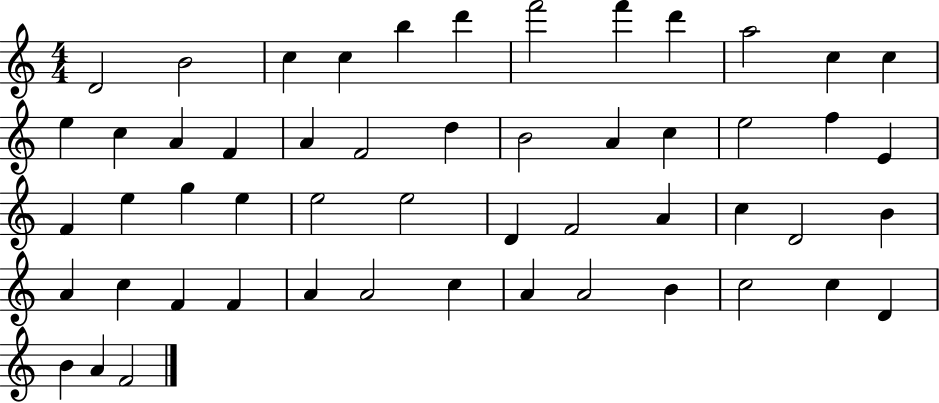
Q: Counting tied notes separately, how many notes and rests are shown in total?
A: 53